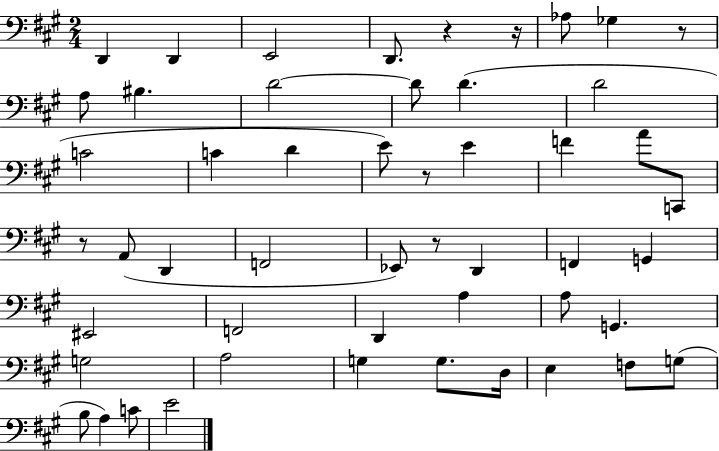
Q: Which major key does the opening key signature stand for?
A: A major